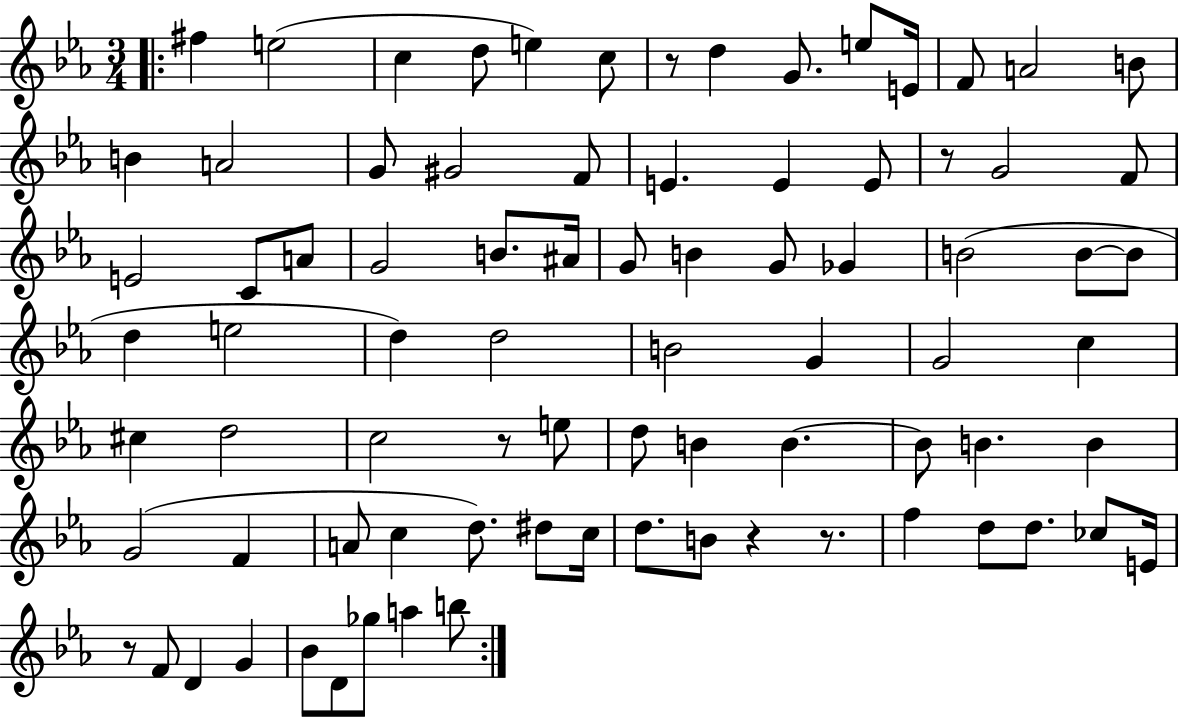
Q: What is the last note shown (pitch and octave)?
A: B5